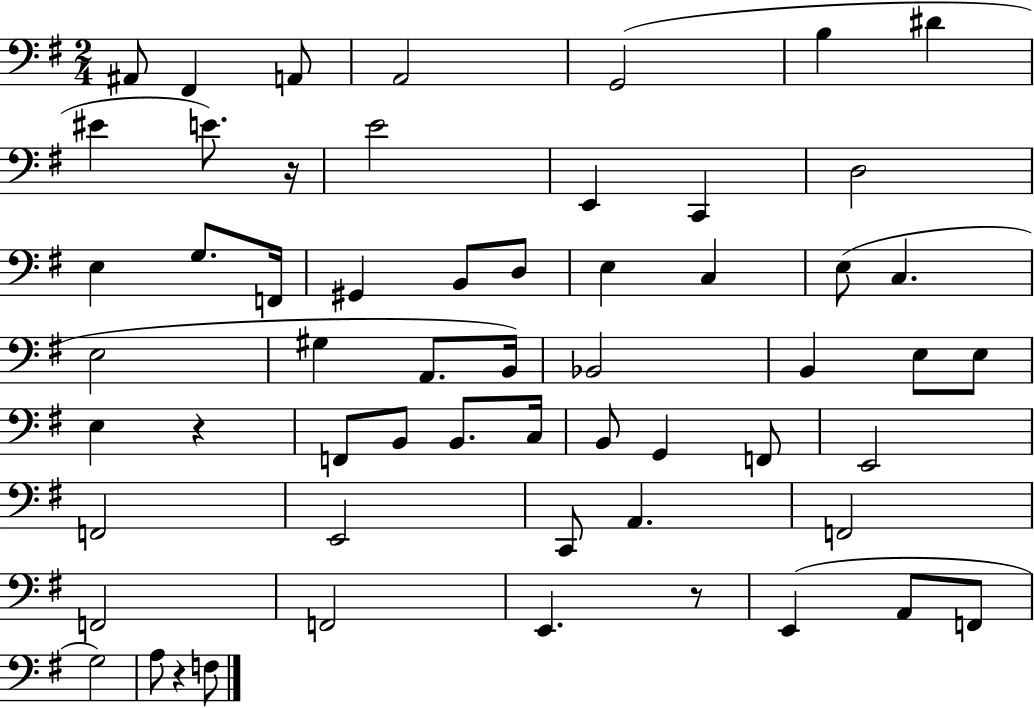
A#2/e F#2/q A2/e A2/h G2/h B3/q D#4/q E#4/q E4/e. R/s E4/h E2/q C2/q D3/h E3/q G3/e. F2/s G#2/q B2/e D3/e E3/q C3/q E3/e C3/q. E3/h G#3/q A2/e. B2/s Bb2/h B2/q E3/e E3/e E3/q R/q F2/e B2/e B2/e. C3/s B2/e G2/q F2/e E2/h F2/h E2/h C2/e A2/q. F2/h F2/h F2/h E2/q. R/e E2/q A2/e F2/e G3/h A3/e R/q F3/e